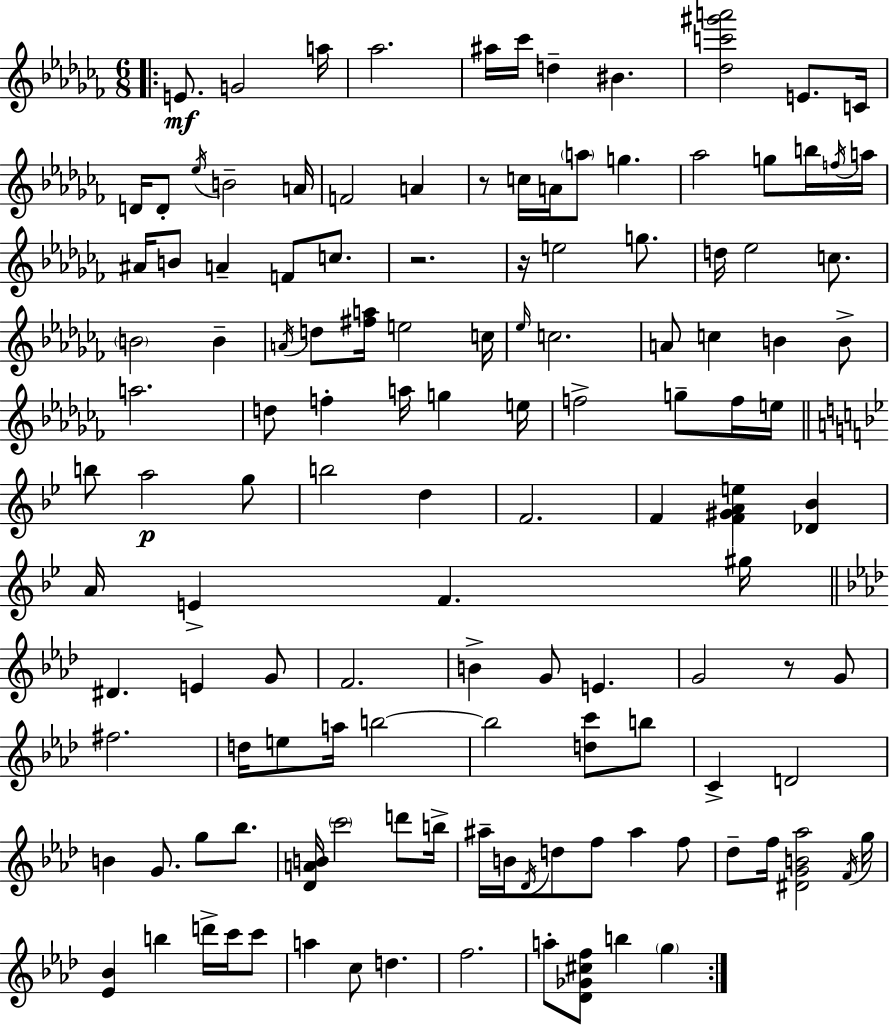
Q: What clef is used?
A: treble